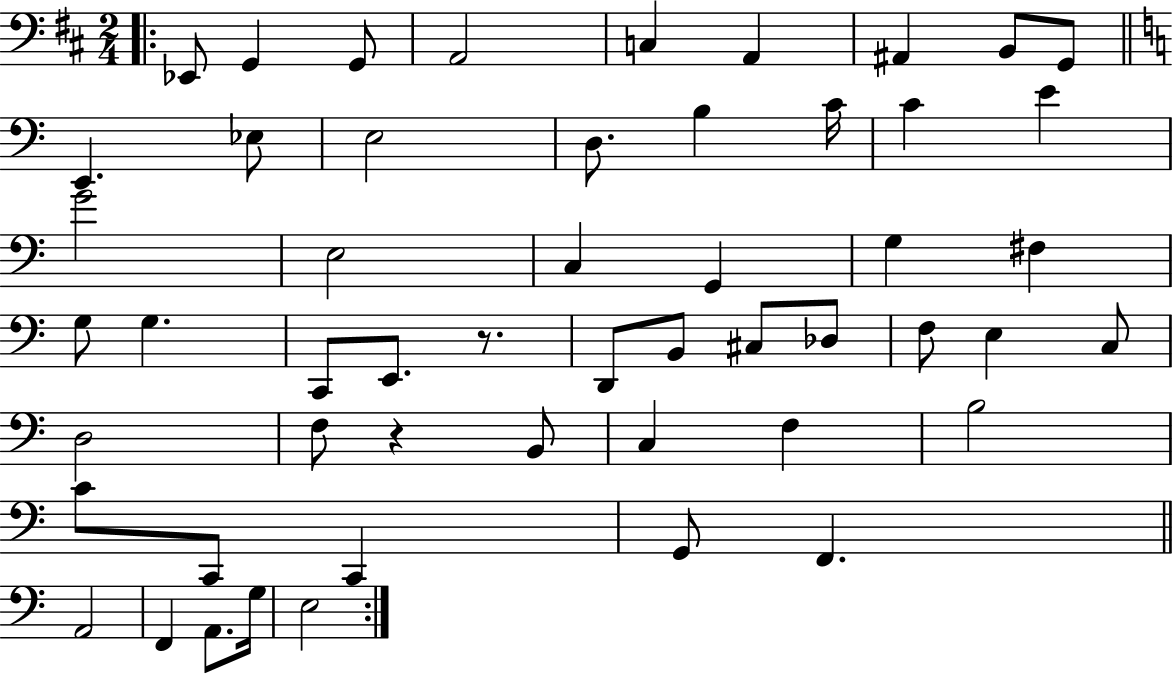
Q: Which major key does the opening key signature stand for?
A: D major